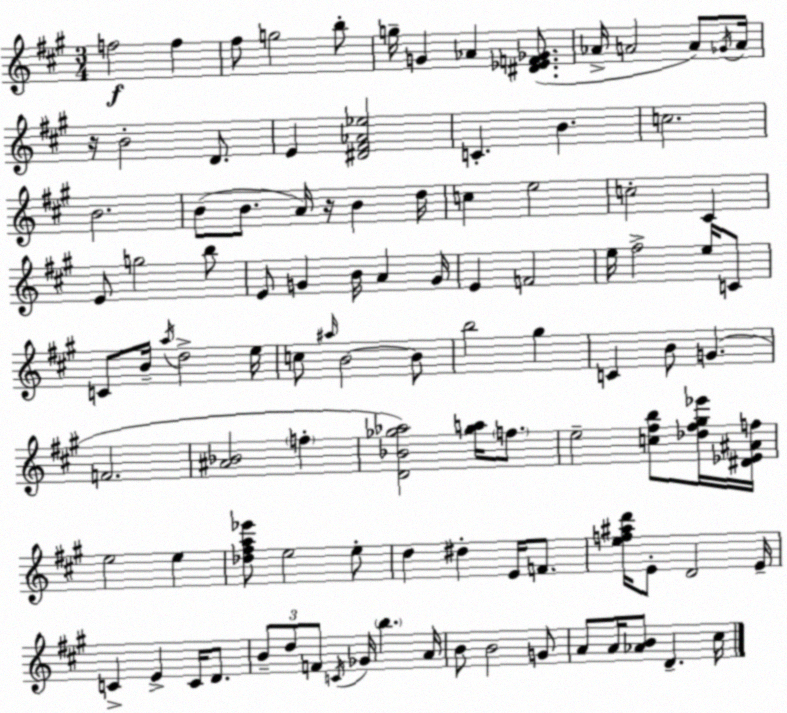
X:1
T:
M:3/4
L:1/8
K:A
!f!=f4 =f2 | f =g4 .b | !tenuto!=g/2 =G2 _A2 ([^D_E=F_G]3/2 | !accent!_A/2 =A4 =A) {/_G/2} =A/2 |
z/2 .B4 D3/2 | E2 [^DF_A_e]4 | .=C3 B3 | =c6 |
B6 | (B B3/2 A/2) z/2 B2 d/2 | =c2 e4 | .=c4 ^C2 |
E =g4 b | E =G2 B/2 A2 =G/2 | E2 =F4 | e/2 !accent!f4 e/2 =C |
=C !tenuto!B/2 {/a/2} !accent!d4 e/2 | =c {^a/2} B4- B | b4 g2 | =C2 B (=G3 |
=F6 | [^A_B]4 .=f2 | [D_B_g_a]4) [_g=a]/2 =f3/2 | !tenuto!e4 [=cfb] [_dfg_e']/2 [^D_E^A=f]/2 |
e4 e2 | [_dfa_e'] =e4 .=e | d2 .^d2 E/2 =F3/2 | [e=f^ad']/2 .E D4 !tenuto!E/2 |
!accent!=C2 !accent!E2 =C/2 D3/2 | (3!tenuto!B d =F {/=C/2} _G/2 b3 A/2 | B B4 =G | A A/2 [_AB] !tenuto!D3 c/2 |]